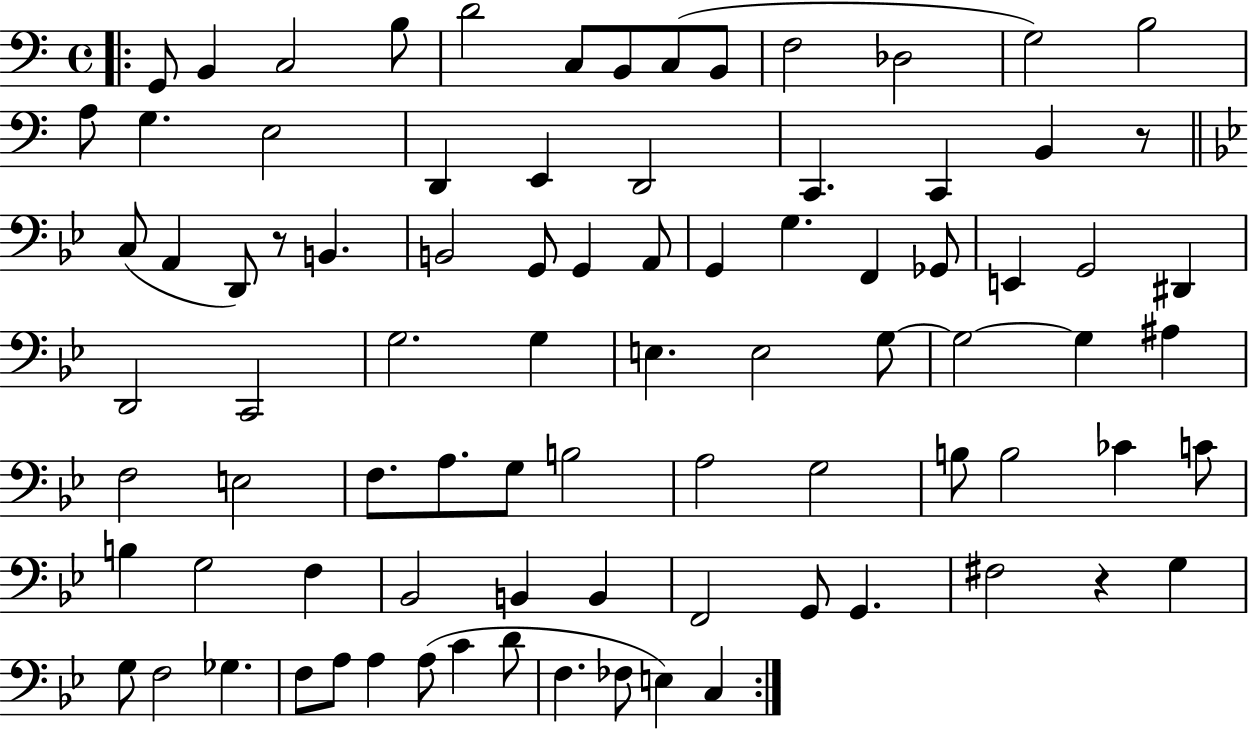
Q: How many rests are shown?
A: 3